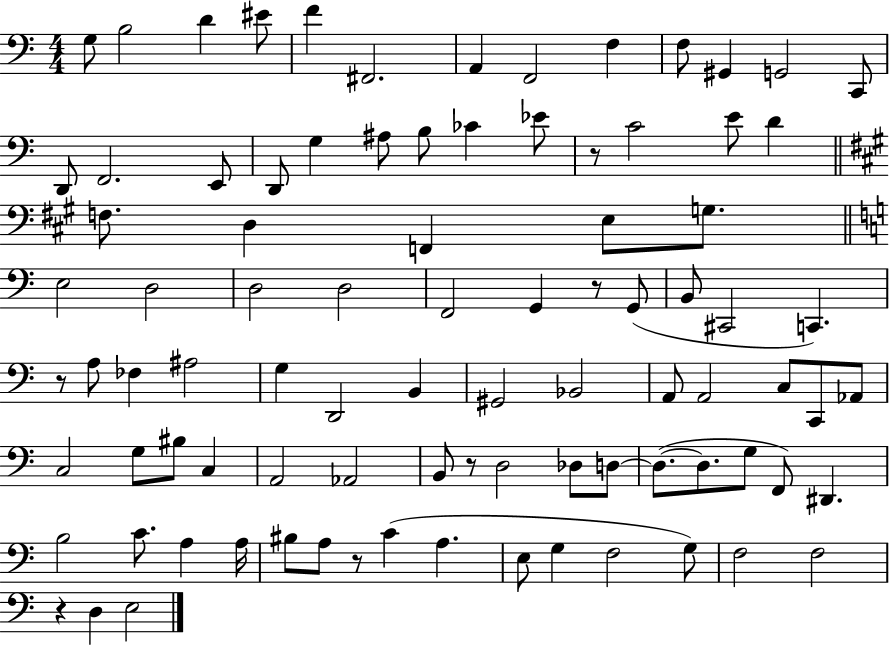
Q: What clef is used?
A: bass